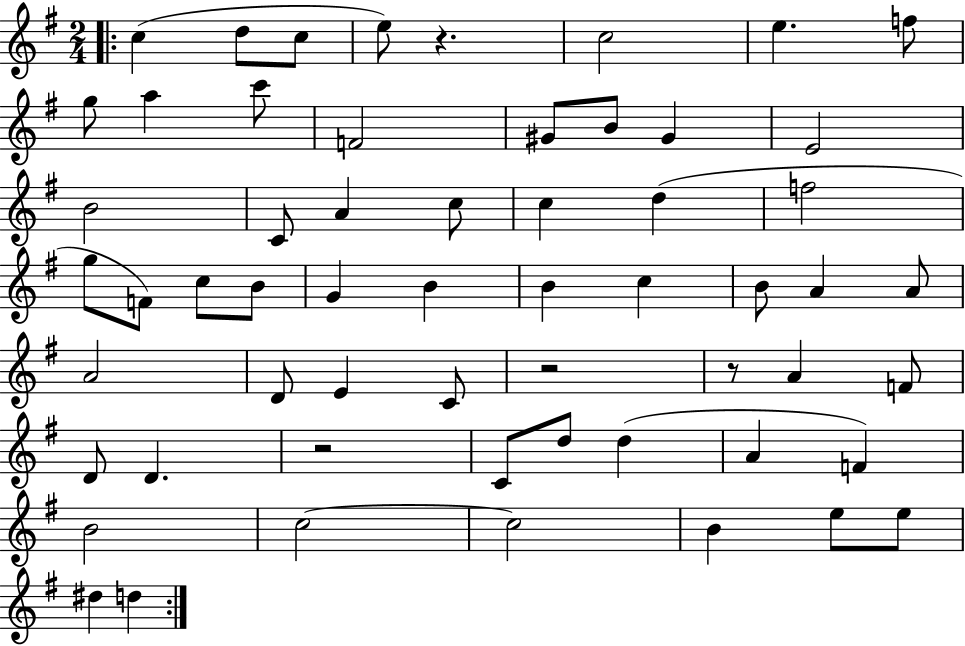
X:1
T:
M:2/4
L:1/8
K:G
|: (c2 d c | e) z3 | c4 | e3 =f |
g a2 c' | =F4 | ^G B ^G2 | E4 |
B4 | C A2 c | c2 (d2 | =f4 |
g =F) c B | G2 B2 | B2 c2 | B A2 A |
A4 | D E2 C | z4 | z A2 =F |
D D3 | z4 | C d (d2 | A2 =F2) |
B4 | c4- | c4 | B2 e e |
^d2 =d2 :|